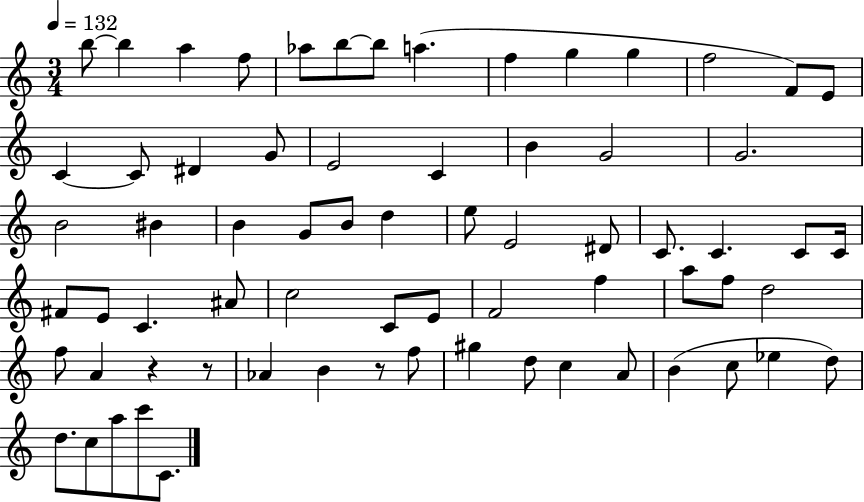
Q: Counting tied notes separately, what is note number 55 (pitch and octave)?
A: D5